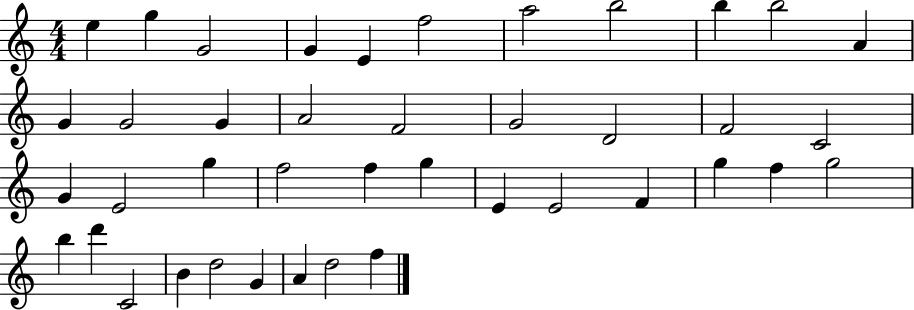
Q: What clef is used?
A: treble